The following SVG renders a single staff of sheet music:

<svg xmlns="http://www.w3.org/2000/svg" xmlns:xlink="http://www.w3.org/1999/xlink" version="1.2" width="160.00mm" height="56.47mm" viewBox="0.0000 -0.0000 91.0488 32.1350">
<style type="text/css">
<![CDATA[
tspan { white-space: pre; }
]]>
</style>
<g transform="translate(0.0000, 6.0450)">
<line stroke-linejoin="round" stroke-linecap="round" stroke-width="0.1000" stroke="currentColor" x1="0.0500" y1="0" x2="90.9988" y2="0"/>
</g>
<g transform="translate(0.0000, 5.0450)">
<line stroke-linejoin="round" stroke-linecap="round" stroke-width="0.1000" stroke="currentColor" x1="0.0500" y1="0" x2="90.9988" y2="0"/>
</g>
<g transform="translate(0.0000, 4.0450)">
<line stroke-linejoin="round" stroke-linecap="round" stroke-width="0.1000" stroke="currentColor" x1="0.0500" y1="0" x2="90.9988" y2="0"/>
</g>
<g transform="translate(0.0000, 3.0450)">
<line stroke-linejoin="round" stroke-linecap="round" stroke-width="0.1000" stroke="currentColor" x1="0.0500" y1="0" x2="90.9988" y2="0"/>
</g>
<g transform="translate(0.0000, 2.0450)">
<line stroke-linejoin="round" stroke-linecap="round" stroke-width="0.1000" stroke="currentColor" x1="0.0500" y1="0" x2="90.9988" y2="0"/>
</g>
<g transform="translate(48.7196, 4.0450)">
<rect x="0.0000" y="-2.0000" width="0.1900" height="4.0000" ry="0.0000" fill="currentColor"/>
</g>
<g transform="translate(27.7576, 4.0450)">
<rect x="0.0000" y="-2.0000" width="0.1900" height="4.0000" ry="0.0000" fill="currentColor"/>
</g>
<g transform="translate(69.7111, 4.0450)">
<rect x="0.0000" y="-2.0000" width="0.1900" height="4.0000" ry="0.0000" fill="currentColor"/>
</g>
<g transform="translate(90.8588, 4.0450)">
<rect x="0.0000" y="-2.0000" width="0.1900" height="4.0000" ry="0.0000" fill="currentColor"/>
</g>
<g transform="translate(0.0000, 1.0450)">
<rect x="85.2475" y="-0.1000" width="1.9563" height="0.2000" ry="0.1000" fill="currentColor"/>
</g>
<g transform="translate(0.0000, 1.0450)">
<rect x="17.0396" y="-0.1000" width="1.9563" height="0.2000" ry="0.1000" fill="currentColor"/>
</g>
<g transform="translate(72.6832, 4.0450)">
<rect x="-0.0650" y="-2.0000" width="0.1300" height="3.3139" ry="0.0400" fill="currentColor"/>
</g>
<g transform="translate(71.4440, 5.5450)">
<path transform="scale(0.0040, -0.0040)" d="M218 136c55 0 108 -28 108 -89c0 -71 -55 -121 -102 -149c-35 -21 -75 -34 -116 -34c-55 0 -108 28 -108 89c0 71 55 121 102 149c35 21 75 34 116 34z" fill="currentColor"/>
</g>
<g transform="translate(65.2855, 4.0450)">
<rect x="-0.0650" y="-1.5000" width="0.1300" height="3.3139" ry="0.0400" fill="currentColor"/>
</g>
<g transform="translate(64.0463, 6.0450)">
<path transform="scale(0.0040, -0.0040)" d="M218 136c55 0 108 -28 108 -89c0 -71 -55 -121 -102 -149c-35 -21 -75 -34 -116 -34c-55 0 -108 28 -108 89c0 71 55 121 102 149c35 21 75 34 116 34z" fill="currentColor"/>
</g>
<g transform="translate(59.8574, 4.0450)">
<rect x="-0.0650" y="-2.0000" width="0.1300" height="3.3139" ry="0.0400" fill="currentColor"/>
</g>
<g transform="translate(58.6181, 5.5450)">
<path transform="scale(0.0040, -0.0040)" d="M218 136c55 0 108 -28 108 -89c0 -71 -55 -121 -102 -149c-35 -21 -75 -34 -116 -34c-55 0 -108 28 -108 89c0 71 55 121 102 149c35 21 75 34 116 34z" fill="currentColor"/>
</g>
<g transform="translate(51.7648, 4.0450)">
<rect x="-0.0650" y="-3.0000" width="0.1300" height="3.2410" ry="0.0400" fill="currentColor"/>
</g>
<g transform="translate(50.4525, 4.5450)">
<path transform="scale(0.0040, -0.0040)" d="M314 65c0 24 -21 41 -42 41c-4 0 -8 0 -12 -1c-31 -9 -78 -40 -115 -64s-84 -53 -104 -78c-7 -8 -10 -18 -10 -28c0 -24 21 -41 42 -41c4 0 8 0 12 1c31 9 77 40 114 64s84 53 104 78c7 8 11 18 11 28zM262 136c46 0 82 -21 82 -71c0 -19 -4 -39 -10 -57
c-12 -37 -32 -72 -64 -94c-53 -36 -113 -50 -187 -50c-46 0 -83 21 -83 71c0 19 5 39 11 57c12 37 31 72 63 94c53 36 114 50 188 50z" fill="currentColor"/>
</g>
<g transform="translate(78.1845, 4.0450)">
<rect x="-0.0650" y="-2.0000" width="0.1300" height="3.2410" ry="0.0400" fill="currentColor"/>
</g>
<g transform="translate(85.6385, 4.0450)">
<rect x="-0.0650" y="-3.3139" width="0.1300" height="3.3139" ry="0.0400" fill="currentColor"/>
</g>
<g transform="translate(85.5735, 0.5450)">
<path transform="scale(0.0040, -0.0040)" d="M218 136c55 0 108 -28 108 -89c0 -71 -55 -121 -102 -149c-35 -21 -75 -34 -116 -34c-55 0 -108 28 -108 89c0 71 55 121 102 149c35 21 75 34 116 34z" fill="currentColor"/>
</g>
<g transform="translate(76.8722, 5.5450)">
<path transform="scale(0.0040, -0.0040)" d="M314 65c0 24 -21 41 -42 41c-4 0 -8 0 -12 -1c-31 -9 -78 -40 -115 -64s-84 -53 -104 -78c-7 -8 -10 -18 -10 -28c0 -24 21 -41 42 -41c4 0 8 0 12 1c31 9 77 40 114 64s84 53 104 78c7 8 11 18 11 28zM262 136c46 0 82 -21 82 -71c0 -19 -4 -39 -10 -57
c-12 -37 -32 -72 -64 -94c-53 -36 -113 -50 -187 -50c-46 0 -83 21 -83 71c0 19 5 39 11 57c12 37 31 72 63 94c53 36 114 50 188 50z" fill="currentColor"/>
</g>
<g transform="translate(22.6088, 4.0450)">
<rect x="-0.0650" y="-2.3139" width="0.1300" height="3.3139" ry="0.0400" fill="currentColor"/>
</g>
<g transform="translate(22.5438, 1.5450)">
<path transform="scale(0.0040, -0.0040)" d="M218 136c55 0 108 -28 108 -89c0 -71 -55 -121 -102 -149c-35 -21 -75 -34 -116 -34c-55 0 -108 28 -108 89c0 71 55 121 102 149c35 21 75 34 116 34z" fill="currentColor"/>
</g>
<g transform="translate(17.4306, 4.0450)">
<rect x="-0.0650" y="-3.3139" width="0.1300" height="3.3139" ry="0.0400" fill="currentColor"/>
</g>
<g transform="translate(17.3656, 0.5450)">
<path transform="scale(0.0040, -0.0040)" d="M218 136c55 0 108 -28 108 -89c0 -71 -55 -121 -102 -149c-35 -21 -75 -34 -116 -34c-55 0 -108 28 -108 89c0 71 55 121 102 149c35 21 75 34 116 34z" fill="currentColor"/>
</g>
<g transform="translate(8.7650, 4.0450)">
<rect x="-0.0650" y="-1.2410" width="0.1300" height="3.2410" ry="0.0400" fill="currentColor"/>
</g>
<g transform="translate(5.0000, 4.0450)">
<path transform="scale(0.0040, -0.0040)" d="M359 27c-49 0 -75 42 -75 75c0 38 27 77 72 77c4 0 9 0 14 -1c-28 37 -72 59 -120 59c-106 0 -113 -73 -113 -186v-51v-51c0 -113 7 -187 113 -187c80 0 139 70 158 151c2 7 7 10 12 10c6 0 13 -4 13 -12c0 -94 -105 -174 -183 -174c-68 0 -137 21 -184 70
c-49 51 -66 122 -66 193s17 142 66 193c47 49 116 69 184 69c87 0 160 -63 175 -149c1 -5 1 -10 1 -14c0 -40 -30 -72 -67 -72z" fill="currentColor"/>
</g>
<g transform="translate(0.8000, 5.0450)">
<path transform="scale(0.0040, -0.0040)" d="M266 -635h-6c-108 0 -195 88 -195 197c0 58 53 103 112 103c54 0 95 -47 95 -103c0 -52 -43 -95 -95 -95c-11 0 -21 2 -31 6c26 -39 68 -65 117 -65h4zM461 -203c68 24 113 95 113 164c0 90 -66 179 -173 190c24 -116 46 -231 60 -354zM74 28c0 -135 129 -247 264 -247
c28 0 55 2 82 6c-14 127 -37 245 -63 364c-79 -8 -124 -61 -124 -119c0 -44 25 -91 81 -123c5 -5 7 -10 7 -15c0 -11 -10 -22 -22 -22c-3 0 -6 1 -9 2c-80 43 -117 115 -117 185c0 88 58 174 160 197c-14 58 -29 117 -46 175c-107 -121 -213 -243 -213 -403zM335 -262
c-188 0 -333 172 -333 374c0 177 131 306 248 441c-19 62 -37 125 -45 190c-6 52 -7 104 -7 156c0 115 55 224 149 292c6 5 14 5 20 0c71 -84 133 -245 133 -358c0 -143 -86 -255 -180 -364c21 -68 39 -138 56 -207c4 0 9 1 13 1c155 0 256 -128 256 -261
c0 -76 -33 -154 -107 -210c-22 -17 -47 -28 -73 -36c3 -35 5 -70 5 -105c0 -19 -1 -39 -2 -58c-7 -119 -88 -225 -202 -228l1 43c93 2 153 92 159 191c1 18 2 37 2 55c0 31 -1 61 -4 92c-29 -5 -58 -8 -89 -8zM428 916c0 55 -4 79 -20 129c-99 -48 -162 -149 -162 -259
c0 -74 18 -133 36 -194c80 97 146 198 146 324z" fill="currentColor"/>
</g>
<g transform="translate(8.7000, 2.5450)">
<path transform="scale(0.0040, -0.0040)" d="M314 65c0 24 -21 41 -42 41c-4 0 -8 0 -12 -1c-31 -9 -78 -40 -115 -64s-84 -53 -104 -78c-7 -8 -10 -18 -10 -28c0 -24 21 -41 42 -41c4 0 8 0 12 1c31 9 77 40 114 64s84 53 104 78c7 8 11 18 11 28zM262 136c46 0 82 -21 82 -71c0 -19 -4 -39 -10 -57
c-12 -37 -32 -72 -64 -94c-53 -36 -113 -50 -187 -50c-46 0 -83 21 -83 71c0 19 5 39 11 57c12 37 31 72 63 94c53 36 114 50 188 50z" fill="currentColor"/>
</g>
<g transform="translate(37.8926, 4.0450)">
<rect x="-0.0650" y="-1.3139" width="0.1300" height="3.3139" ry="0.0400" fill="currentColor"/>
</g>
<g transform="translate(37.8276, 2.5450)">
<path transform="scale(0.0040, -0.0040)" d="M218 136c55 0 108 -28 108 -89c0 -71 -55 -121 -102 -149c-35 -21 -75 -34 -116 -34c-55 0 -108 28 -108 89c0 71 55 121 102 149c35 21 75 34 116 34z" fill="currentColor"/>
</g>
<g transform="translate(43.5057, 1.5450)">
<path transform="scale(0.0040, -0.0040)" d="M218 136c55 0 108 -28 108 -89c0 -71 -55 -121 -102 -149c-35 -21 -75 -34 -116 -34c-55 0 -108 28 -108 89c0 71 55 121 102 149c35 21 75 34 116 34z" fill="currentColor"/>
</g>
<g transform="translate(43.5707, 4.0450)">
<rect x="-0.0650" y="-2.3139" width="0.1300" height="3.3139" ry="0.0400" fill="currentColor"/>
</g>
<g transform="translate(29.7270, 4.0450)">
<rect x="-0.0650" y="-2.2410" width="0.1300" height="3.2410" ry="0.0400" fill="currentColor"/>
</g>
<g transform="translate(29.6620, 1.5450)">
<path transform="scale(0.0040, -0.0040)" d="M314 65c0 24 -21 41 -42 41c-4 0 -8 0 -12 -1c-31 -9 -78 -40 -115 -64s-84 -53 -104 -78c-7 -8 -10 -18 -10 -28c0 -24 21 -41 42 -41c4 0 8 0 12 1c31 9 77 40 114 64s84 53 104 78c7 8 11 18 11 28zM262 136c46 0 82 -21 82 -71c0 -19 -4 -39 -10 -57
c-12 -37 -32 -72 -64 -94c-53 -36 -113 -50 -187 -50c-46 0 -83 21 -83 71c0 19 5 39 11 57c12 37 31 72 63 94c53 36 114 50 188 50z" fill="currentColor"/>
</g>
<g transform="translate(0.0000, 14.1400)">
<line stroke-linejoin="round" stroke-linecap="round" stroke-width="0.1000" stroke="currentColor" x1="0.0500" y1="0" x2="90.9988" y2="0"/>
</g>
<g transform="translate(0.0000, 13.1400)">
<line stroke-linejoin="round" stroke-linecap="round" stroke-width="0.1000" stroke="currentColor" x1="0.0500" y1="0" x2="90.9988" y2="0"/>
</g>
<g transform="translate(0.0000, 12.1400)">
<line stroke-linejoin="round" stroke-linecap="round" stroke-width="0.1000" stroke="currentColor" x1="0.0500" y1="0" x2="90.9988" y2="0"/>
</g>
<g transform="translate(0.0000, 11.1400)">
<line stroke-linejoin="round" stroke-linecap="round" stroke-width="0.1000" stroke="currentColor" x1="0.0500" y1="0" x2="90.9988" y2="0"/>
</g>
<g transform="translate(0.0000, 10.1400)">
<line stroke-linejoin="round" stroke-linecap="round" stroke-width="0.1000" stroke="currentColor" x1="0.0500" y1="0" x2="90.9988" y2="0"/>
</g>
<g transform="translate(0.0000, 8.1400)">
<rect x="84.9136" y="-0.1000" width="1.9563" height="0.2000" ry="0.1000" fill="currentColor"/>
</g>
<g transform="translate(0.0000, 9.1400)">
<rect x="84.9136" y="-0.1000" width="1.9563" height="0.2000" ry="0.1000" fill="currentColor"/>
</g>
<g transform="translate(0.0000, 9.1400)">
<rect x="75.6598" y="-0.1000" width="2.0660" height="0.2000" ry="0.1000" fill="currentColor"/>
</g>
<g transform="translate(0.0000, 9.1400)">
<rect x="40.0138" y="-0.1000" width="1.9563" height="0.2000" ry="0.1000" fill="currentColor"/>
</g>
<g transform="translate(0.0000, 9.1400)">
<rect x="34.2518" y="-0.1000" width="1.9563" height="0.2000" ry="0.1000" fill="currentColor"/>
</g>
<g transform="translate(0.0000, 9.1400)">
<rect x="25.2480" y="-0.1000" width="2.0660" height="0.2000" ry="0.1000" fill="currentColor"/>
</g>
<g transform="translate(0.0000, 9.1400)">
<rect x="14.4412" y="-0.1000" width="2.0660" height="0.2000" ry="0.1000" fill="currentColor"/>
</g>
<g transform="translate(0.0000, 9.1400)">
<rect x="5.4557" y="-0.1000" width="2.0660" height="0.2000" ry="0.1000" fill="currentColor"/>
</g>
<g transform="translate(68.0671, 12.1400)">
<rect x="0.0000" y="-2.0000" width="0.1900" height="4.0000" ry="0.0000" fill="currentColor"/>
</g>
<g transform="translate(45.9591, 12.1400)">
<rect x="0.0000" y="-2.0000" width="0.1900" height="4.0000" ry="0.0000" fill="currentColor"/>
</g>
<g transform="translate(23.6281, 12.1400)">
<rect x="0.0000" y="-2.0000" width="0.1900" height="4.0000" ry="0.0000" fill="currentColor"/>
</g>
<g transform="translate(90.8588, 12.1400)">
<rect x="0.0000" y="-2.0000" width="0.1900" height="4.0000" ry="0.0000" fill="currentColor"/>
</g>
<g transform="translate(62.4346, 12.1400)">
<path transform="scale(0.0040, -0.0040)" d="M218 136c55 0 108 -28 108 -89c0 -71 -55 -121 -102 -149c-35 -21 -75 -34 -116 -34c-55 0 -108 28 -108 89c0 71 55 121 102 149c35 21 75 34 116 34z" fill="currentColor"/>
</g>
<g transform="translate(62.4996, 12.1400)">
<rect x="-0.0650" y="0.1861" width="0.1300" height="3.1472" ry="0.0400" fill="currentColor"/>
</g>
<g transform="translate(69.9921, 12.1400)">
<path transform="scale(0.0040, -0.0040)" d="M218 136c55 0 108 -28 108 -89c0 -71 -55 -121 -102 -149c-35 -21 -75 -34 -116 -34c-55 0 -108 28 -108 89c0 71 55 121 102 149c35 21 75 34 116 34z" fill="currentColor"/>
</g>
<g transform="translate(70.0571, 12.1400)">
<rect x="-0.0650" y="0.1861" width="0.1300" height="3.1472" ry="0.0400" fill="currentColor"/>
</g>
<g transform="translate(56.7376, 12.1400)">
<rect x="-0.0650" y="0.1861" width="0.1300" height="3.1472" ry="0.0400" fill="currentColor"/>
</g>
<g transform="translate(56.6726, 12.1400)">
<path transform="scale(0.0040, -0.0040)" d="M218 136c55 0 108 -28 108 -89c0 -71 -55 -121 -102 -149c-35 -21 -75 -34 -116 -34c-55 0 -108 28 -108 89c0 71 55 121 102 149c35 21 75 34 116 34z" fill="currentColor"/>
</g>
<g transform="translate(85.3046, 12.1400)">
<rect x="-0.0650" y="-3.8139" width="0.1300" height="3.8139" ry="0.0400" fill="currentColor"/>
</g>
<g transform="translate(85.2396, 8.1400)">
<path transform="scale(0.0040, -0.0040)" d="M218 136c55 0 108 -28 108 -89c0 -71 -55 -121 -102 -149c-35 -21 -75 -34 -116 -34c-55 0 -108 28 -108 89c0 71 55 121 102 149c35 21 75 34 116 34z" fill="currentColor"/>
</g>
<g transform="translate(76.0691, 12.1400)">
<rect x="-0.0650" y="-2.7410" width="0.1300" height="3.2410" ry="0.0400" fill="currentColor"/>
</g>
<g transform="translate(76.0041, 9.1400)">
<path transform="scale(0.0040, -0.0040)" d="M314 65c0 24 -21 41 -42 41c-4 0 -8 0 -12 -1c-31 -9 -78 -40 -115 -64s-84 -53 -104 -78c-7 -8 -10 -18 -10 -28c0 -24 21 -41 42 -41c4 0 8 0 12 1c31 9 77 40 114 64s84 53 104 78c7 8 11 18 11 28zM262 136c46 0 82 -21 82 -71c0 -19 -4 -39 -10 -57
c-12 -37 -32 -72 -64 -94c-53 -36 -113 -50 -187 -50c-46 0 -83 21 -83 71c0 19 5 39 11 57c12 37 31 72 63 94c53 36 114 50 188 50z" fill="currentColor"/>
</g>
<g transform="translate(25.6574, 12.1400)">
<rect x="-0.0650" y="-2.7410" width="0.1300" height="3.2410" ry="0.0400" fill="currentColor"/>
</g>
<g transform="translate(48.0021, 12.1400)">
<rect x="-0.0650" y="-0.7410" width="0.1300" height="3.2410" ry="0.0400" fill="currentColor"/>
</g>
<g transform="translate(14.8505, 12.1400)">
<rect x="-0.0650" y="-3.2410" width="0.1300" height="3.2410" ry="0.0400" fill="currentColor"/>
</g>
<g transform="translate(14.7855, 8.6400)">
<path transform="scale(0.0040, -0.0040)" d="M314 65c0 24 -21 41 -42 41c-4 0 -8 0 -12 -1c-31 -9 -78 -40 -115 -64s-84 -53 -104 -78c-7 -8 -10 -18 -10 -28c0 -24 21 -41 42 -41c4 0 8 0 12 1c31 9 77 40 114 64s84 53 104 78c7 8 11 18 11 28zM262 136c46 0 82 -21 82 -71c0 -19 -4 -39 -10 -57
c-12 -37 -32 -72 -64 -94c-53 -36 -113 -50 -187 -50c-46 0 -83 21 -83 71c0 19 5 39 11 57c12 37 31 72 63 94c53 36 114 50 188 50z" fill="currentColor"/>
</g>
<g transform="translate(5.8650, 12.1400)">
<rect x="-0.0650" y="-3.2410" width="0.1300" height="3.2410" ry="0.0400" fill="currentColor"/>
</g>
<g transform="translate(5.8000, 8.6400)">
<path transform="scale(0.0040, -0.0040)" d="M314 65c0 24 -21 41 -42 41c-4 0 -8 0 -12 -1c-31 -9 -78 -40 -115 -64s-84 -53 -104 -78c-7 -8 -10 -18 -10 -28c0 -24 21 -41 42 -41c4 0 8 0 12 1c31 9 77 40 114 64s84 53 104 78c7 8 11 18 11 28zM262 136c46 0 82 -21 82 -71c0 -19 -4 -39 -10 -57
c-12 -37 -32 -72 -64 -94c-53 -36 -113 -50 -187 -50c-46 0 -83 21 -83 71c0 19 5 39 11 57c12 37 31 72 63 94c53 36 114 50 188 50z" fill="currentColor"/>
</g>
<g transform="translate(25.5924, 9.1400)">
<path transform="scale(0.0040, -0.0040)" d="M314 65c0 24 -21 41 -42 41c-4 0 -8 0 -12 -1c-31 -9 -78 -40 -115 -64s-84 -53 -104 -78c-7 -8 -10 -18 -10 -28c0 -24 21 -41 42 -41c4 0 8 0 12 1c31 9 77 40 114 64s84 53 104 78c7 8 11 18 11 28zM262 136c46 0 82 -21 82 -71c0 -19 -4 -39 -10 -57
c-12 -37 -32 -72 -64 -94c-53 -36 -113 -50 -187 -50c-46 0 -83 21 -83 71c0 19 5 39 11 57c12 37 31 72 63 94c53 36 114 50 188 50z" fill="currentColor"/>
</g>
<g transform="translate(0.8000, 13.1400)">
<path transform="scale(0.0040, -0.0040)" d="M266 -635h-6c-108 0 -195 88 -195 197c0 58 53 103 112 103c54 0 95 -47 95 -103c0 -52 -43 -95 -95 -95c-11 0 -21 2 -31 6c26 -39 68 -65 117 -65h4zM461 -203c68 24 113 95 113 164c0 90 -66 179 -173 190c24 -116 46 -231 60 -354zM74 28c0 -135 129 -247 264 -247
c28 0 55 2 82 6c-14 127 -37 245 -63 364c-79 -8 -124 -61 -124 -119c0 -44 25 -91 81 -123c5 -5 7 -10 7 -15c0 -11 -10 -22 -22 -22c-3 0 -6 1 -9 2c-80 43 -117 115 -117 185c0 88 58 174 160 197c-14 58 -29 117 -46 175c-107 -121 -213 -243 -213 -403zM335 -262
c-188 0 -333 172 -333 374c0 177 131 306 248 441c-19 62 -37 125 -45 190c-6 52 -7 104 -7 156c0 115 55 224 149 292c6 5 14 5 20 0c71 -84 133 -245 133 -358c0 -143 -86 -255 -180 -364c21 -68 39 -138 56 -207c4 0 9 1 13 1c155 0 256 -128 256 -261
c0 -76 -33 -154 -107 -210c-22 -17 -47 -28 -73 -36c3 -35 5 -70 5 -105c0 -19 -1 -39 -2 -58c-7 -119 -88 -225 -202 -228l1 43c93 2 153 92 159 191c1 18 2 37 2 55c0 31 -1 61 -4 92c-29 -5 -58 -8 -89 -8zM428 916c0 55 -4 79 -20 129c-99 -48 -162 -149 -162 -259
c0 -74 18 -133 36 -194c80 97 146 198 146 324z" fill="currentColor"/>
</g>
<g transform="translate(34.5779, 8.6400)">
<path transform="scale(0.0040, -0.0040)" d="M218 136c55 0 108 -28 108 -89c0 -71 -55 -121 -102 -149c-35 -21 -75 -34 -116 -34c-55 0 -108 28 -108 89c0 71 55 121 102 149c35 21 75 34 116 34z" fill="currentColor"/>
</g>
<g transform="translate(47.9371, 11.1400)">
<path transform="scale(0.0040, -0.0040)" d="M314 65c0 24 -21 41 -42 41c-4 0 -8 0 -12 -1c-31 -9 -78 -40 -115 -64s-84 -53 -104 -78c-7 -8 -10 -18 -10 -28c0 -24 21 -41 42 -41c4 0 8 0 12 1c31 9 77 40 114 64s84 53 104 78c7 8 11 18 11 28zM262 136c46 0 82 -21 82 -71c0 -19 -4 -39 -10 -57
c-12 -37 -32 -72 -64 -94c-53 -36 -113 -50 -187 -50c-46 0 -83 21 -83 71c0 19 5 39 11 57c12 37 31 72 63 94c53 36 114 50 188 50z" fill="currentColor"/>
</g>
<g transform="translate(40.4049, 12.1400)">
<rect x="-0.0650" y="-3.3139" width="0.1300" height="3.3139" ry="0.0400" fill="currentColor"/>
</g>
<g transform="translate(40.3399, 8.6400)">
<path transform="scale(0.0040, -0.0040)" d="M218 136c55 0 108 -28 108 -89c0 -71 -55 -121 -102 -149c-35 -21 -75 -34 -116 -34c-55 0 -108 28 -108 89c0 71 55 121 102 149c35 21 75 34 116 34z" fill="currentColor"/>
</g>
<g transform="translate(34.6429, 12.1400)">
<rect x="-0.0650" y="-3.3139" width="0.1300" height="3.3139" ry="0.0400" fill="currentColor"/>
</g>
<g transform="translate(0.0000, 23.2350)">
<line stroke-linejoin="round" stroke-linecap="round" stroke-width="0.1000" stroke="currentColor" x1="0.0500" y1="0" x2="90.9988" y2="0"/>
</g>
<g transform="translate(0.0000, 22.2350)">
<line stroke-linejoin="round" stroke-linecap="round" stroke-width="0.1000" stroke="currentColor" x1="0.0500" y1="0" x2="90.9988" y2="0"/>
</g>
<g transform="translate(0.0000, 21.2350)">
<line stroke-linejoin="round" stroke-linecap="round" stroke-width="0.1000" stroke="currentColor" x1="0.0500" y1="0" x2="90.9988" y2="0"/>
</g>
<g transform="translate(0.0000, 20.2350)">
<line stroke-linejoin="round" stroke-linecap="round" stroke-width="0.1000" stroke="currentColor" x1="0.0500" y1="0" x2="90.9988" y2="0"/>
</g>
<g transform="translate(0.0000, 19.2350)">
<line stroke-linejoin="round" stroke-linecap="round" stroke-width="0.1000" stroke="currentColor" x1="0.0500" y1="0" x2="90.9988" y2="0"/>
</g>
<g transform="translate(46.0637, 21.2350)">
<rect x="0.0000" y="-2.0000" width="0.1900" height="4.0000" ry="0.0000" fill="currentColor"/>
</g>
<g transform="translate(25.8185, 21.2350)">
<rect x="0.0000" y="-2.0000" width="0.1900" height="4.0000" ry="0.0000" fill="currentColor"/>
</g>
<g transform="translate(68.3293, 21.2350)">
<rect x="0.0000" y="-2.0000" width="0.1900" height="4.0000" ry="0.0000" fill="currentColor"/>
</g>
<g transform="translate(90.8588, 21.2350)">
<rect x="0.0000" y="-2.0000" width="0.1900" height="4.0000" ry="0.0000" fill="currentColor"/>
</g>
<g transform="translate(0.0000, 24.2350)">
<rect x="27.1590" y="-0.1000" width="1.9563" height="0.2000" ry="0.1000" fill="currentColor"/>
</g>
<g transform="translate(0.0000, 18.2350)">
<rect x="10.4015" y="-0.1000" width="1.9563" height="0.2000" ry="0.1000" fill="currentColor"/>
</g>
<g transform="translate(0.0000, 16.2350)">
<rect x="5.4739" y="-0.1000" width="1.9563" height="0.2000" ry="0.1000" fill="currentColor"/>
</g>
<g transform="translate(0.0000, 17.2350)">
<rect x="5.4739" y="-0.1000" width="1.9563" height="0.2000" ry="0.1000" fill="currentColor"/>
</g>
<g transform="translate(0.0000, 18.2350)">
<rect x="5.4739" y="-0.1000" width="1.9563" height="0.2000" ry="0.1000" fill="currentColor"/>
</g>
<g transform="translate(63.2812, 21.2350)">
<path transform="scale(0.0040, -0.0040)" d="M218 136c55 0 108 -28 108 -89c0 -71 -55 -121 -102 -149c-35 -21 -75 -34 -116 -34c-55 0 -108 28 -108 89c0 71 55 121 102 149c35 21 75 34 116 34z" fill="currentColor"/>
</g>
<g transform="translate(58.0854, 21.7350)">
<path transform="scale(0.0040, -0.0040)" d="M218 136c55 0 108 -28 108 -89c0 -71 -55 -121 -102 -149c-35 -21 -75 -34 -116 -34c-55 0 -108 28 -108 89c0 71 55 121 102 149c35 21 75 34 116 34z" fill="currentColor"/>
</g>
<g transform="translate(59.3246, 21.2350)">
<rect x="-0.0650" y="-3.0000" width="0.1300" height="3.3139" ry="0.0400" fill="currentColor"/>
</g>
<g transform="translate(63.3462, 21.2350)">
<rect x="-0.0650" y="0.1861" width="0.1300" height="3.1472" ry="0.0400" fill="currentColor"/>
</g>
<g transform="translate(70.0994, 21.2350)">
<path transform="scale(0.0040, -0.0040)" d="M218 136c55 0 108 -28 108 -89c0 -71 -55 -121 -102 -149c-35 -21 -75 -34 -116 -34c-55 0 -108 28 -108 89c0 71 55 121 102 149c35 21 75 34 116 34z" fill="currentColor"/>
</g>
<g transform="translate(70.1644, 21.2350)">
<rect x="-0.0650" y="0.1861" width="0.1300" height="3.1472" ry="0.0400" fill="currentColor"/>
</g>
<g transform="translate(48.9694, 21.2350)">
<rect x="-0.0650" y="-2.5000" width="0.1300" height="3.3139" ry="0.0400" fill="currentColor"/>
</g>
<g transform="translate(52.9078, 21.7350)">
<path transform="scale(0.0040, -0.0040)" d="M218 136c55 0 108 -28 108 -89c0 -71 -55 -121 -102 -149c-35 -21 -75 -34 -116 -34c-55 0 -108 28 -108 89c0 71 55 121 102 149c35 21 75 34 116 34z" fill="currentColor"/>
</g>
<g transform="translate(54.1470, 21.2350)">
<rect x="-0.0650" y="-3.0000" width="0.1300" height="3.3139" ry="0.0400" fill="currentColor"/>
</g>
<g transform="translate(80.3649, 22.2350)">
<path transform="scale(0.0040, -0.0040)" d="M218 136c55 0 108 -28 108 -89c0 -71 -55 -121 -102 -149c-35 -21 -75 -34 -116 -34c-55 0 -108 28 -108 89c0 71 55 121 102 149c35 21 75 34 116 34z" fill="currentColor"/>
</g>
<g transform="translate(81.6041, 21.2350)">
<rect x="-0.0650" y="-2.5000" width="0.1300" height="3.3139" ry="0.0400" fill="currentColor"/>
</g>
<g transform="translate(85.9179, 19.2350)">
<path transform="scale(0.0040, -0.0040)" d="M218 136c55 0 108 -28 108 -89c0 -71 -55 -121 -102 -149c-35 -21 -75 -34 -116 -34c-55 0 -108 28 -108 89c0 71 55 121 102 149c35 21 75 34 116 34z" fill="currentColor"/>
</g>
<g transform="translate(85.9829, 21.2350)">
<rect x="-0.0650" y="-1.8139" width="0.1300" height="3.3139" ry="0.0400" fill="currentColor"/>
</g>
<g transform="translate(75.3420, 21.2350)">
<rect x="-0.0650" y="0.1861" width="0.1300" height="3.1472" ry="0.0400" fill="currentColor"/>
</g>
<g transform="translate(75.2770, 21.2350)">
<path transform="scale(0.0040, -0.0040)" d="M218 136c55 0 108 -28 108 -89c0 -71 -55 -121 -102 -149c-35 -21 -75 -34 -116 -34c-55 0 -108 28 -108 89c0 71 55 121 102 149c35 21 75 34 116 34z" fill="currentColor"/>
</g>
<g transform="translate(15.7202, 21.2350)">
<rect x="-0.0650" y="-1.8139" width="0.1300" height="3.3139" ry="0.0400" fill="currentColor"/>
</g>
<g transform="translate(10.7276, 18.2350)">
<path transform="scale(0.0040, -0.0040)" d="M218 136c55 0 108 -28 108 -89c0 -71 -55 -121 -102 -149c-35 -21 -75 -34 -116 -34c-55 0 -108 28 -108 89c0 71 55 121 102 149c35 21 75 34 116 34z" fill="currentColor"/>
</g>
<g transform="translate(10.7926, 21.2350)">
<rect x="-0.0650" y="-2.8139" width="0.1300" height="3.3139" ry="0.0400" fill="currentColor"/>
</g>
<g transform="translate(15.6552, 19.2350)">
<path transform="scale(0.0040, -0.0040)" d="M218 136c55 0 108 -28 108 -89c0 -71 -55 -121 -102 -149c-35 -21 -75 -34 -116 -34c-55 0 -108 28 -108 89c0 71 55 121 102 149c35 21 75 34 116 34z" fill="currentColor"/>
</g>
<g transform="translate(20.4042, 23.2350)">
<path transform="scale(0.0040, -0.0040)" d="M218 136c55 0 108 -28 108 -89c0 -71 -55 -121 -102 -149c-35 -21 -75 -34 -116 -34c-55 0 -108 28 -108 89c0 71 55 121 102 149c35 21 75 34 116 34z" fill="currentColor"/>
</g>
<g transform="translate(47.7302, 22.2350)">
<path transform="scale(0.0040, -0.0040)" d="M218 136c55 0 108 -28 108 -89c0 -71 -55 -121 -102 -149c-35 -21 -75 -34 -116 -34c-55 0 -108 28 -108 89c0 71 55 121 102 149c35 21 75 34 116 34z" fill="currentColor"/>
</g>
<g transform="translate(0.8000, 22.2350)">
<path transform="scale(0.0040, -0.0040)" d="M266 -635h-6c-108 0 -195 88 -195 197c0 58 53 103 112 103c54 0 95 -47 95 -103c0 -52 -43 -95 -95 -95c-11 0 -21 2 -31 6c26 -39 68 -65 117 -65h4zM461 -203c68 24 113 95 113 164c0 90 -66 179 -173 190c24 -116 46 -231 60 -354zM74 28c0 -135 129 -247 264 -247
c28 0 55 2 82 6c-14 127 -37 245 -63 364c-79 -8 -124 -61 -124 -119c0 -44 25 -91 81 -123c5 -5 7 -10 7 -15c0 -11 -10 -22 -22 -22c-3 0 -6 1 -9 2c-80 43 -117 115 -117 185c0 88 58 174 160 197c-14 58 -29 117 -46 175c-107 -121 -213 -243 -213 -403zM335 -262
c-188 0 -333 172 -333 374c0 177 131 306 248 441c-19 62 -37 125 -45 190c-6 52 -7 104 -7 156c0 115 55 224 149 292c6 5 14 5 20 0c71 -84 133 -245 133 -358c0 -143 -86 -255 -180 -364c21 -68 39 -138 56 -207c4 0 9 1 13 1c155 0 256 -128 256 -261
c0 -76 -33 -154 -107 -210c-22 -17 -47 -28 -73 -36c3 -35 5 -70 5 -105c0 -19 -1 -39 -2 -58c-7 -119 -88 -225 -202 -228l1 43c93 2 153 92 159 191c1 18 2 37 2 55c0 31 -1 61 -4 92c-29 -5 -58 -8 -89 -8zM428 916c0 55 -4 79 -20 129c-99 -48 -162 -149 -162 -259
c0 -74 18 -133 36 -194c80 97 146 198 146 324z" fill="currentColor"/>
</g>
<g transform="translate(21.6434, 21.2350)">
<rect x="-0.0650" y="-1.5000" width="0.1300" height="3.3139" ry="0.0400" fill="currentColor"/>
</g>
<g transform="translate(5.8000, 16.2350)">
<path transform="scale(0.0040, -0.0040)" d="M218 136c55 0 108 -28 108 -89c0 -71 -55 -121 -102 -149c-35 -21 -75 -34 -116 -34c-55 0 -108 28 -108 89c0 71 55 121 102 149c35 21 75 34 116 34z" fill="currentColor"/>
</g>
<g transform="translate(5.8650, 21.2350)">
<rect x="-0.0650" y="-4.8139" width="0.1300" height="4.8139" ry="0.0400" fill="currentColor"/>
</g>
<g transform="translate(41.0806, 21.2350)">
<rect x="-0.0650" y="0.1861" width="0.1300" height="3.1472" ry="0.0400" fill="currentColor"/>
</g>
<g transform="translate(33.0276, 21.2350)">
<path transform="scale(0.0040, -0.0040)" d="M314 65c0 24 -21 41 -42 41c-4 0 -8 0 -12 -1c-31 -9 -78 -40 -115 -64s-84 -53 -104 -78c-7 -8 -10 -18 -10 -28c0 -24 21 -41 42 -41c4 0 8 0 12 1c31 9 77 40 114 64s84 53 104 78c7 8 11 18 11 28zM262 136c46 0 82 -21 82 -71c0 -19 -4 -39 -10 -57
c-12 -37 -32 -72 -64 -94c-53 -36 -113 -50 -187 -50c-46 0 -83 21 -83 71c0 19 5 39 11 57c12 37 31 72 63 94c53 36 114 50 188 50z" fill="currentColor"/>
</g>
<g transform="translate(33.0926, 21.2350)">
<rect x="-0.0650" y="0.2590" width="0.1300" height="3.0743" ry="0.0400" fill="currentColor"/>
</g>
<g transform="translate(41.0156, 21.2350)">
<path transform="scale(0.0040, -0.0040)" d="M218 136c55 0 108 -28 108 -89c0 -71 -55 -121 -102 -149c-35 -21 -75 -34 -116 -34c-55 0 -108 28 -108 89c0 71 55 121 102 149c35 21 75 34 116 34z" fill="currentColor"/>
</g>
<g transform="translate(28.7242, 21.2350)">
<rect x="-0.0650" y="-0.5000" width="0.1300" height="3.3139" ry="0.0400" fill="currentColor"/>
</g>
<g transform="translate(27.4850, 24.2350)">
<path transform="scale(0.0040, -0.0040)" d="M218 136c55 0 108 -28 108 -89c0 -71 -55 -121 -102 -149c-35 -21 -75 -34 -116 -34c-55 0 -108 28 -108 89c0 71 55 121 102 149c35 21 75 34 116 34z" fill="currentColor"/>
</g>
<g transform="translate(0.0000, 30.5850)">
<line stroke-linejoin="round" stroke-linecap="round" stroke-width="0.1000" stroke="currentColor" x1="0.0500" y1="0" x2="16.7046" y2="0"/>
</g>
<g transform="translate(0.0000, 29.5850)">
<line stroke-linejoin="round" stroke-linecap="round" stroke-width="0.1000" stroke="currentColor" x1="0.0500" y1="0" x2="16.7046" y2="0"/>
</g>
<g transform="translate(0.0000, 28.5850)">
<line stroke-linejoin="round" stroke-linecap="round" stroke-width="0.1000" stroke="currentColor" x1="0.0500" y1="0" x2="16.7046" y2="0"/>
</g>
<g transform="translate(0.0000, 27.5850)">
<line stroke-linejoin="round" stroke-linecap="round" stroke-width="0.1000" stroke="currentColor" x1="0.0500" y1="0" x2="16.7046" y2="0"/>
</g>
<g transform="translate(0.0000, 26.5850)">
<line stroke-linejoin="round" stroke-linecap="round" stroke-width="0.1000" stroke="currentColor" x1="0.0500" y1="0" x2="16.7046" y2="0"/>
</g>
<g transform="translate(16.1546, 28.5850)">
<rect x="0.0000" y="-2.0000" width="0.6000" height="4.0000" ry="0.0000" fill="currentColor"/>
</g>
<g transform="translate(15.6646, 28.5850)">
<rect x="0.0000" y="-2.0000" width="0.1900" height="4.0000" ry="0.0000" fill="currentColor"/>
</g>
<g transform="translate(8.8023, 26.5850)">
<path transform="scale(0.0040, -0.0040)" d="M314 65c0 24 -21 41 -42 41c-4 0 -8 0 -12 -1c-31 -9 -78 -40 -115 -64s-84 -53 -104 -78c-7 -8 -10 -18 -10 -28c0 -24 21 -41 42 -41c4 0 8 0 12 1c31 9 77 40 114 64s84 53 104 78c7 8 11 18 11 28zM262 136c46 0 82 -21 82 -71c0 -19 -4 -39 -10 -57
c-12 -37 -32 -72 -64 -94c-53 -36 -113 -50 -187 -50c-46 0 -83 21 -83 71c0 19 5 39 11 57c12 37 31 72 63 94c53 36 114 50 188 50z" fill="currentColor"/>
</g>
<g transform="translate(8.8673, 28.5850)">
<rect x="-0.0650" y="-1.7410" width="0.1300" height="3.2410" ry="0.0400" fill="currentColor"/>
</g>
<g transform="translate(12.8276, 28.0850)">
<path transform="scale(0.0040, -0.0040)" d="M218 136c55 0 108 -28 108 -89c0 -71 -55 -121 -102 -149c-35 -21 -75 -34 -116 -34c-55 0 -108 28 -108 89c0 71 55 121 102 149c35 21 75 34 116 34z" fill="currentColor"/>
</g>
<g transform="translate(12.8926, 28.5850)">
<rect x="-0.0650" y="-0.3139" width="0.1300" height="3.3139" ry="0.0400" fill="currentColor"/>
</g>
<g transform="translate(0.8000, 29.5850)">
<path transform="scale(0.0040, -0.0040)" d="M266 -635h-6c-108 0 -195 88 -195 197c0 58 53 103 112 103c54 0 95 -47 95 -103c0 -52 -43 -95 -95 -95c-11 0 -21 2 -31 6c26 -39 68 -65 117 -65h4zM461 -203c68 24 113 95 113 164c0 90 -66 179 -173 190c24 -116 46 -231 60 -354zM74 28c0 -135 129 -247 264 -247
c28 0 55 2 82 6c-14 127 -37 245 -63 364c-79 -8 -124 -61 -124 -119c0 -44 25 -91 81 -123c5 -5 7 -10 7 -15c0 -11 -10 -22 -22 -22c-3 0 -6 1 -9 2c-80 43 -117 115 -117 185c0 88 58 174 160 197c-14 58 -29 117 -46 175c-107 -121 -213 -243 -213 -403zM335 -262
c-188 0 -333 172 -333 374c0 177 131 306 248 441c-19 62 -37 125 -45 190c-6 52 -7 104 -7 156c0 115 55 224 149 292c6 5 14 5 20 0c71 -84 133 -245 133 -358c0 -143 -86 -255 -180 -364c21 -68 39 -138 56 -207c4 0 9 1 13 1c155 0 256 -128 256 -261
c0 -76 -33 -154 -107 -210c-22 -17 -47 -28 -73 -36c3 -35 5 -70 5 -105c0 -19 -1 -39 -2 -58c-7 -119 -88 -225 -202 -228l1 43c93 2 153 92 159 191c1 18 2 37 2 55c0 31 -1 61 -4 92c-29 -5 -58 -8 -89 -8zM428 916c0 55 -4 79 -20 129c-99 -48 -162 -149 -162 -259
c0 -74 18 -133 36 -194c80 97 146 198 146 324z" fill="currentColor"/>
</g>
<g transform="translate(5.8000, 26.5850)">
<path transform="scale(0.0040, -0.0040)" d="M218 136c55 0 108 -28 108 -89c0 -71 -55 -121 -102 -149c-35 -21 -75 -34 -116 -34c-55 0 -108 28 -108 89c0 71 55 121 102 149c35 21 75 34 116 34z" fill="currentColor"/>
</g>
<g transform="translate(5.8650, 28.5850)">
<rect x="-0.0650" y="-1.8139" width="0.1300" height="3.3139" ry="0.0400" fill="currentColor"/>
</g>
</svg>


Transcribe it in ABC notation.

X:1
T:
M:C
L:1/8
K:C
e4 b2 g2 | g4 e2 g2 | A4 F2 E2 | F2 F4 b2 |
b4 b4 | a4 b2 b2 | d4 B2 B2 | B2 a4 c'2 |
e'2 a2 f2 E2 | C2 B4 B2 | G2 A2 A2 B2 | B2 B2 G2 f2 |
f2 f4 c2 |]